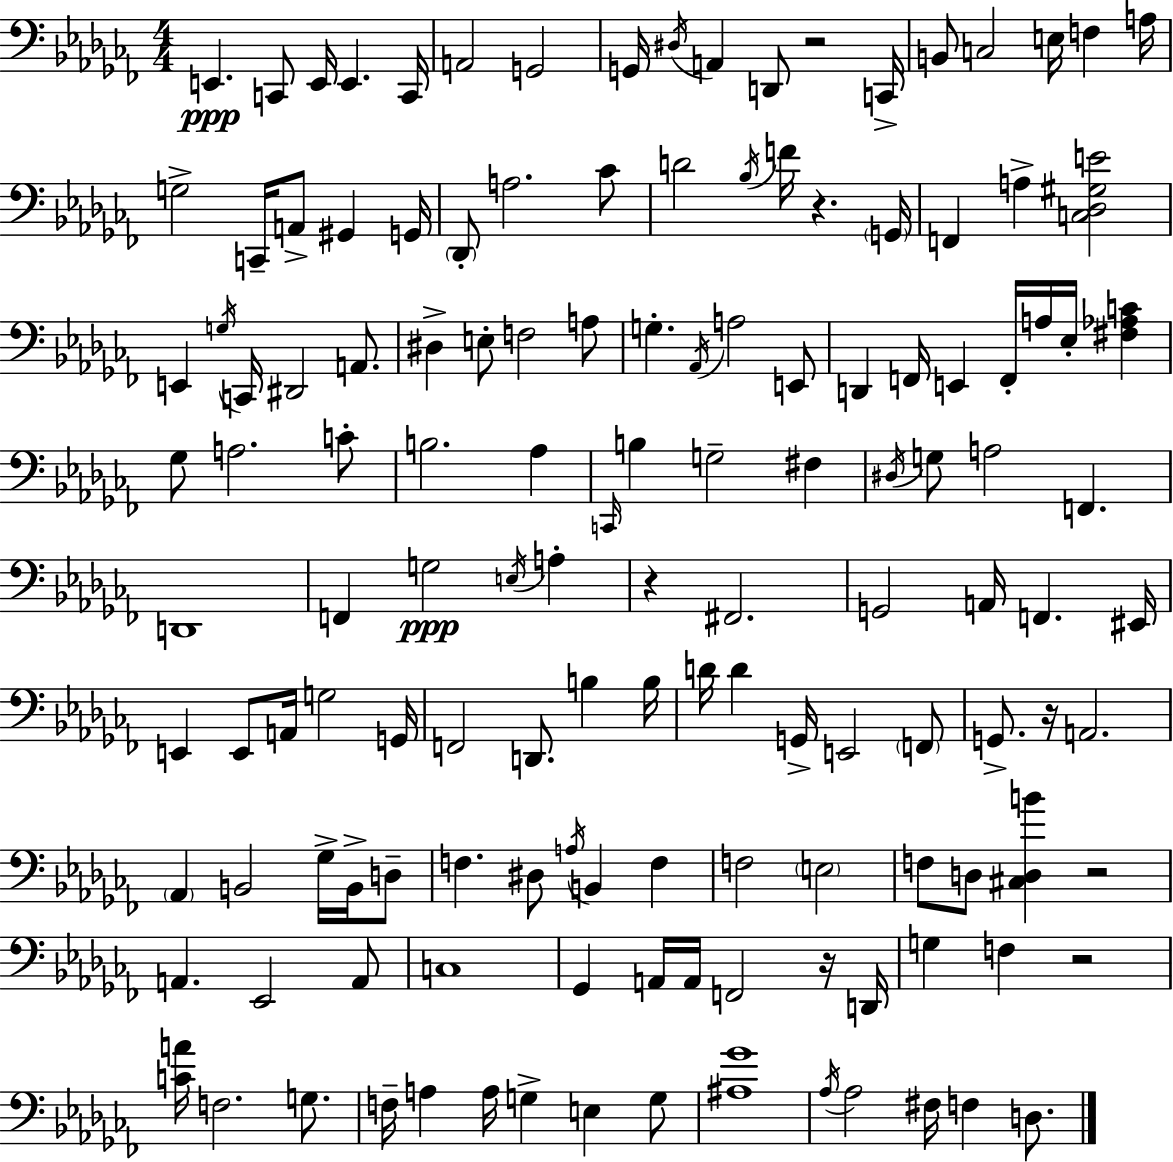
E2/q. C2/e E2/s E2/q. C2/s A2/h G2/h G2/s {D#3/s} A2/q D2/e R/h C2/s B2/e C3/h E3/s F3/q A3/s G3/h C2/s A2/e G#2/q G2/s Db2/e A3/h. Cb4/e D4/h {Bb3/s} F4/s R/q. G2/s F2/q A3/q [C3,Db3,G#3,E4]/h E2/q {G3/s} C2/s D#2/h A2/e. D#3/q E3/e F3/h A3/e G3/q. {Ab2/s} A3/h E2/e D2/q F2/s E2/q F2/s A3/s Eb3/s [F#3,Ab3,C4]/q Gb3/e A3/h. C4/e B3/h. Ab3/q {C2/s} B3/q G3/h F#3/q {D#3/s} G3/e A3/h F2/q. D2/w F2/q G3/h {E3/s} A3/q R/q F#2/h. G2/h A2/s F2/q. E#2/s E2/q E2/e A2/s G3/h G2/s F2/h D2/e. B3/q B3/s D4/s D4/q G2/s E2/h F2/e G2/e. R/s A2/h. Ab2/q B2/h Gb3/s B2/s D3/e F3/q. D#3/e {A3/s} B2/q F3/q F3/h E3/h F3/e D3/e [C#3,D3,B4]/q R/h A2/q. Eb2/h A2/e C3/w Gb2/q A2/s A2/s F2/h R/s D2/s G3/q F3/q R/h [C4,A4]/s F3/h. G3/e. F3/s A3/q A3/s G3/q E3/q G3/e [A#3,Gb4]/w {Ab3/s} Ab3/h F#3/s F3/q D3/e.